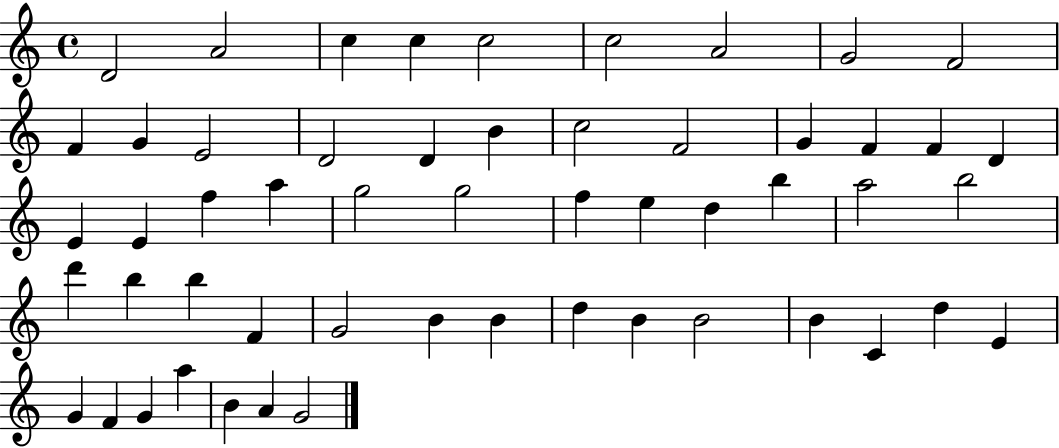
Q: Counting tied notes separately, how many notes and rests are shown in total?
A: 54